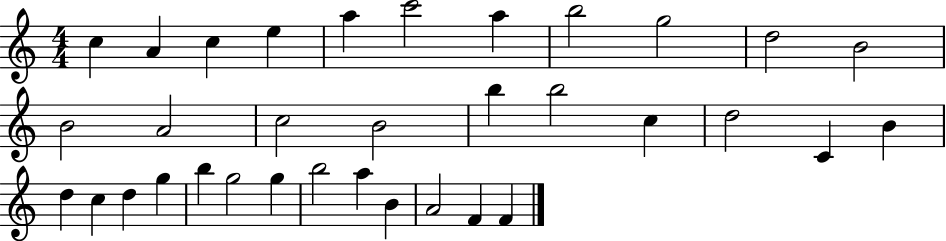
C5/q A4/q C5/q E5/q A5/q C6/h A5/q B5/h G5/h D5/h B4/h B4/h A4/h C5/h B4/h B5/q B5/h C5/q D5/h C4/q B4/q D5/q C5/q D5/q G5/q B5/q G5/h G5/q B5/h A5/q B4/q A4/h F4/q F4/q